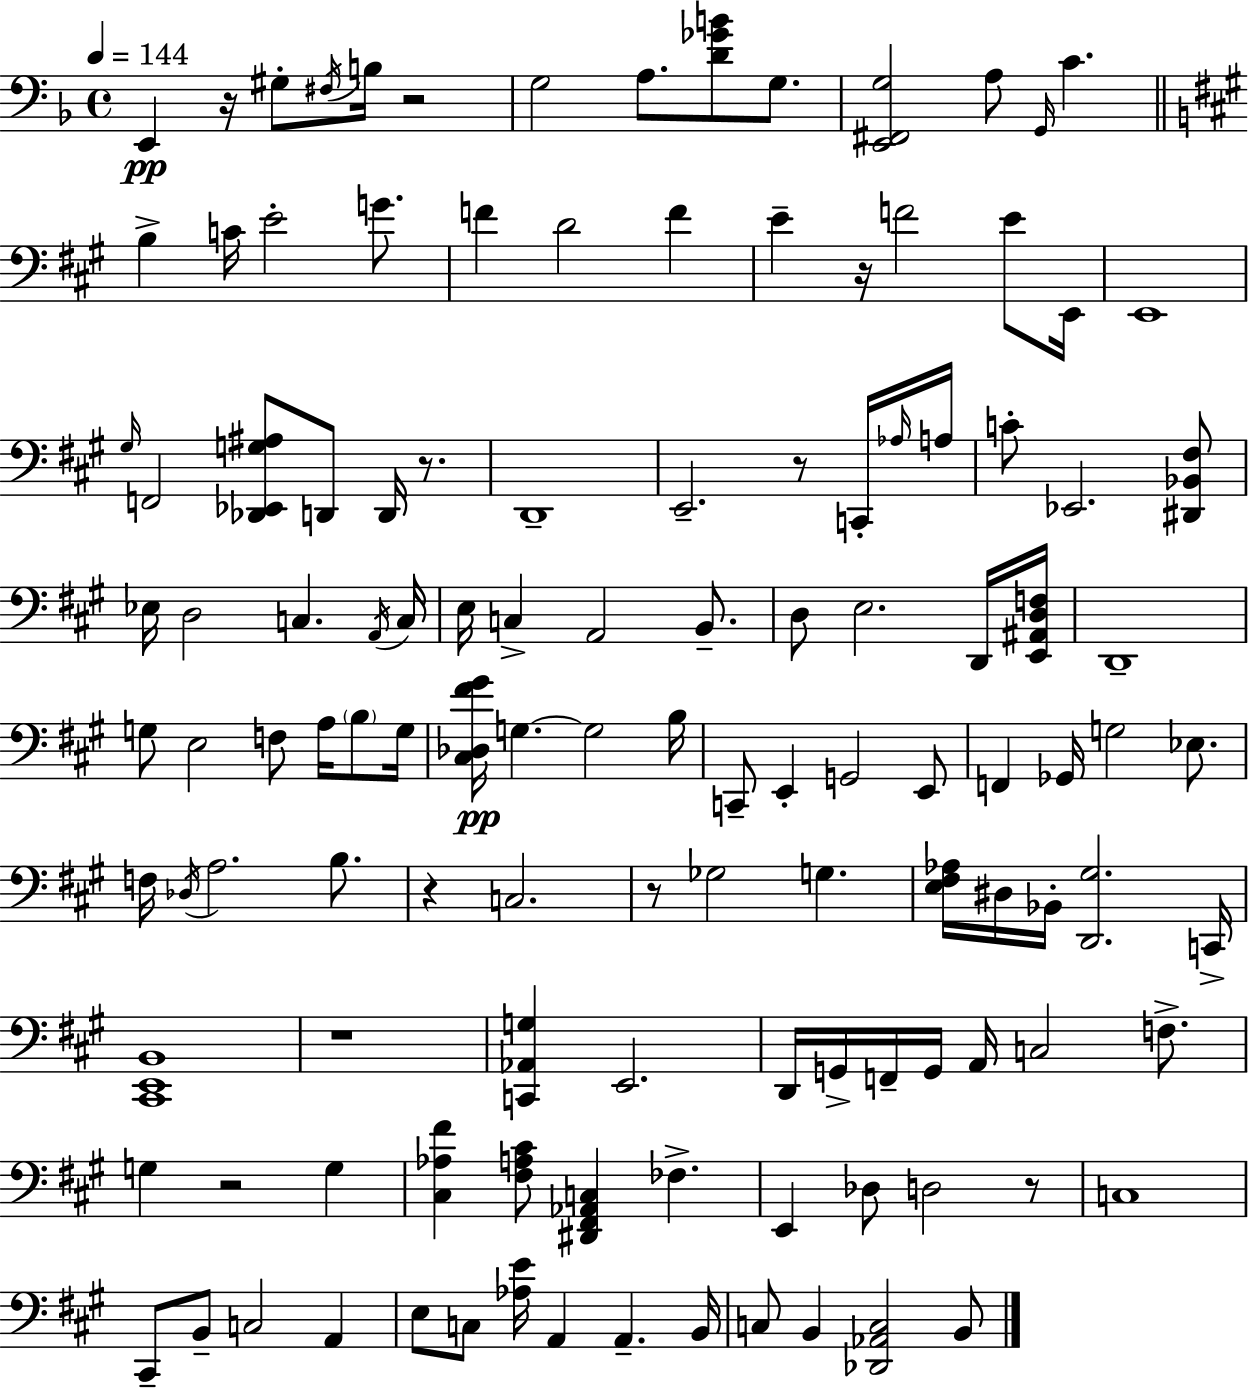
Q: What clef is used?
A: bass